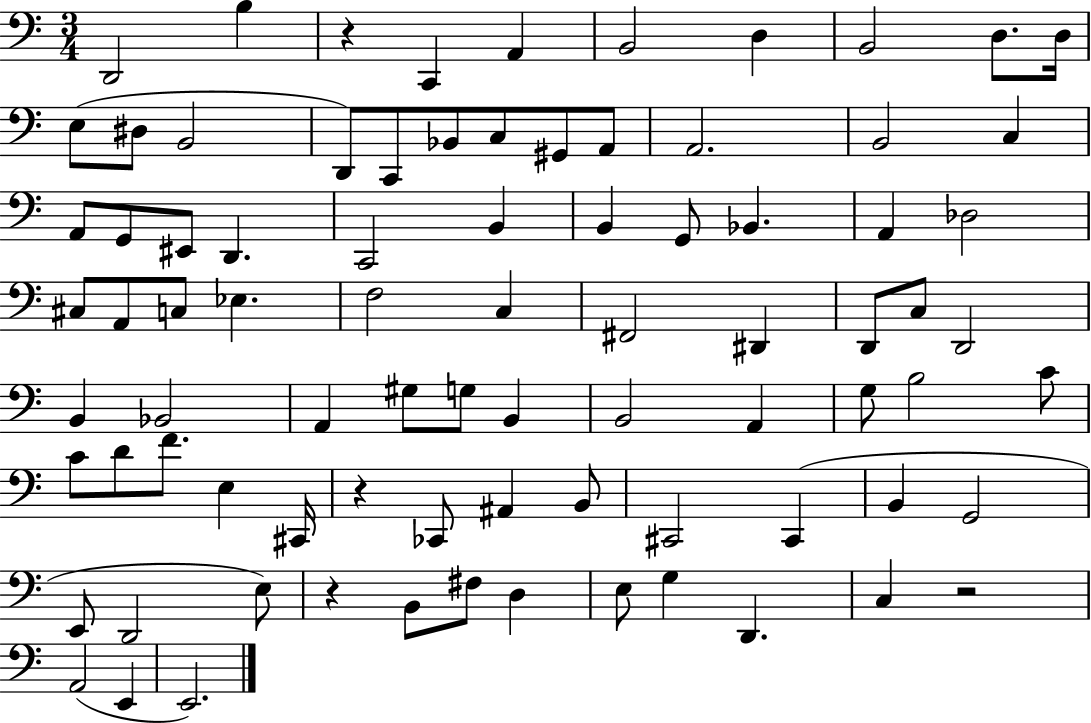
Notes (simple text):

D2/h B3/q R/q C2/q A2/q B2/h D3/q B2/h D3/e. D3/s E3/e D#3/e B2/h D2/e C2/e Bb2/e C3/e G#2/e A2/e A2/h. B2/h C3/q A2/e G2/e E#2/e D2/q. C2/h B2/q B2/q G2/e Bb2/q. A2/q Db3/h C#3/e A2/e C3/e Eb3/q. F3/h C3/q F#2/h D#2/q D2/e C3/e D2/h B2/q Bb2/h A2/q G#3/e G3/e B2/q B2/h A2/q G3/e B3/h C4/e C4/e D4/e F4/e. E3/q C#2/s R/q Cb2/e A#2/q B2/e C#2/h C#2/q B2/q G2/h E2/e D2/h E3/e R/q B2/e F#3/e D3/q E3/e G3/q D2/q. C3/q R/h A2/h E2/q E2/h.